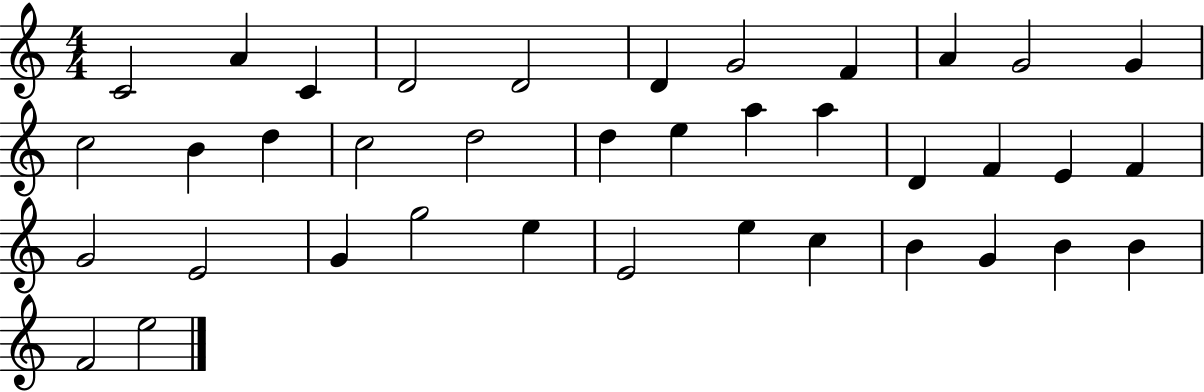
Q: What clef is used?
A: treble